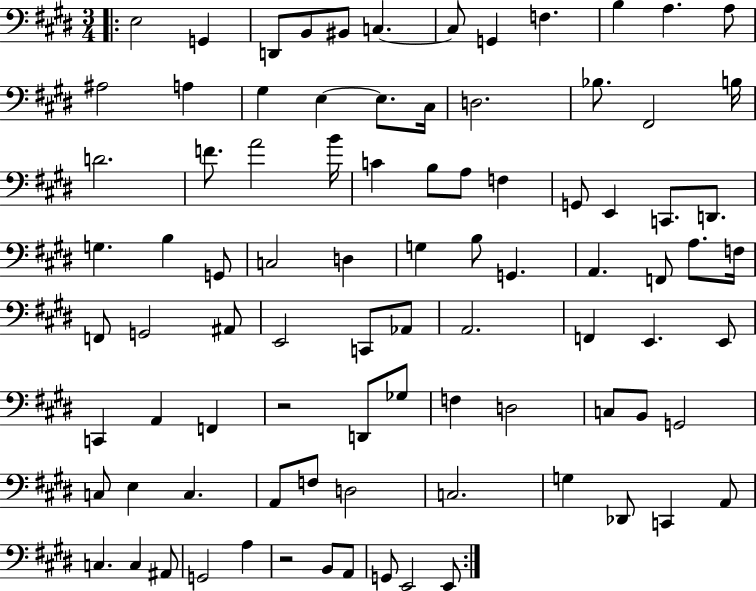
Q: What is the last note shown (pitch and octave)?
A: E2